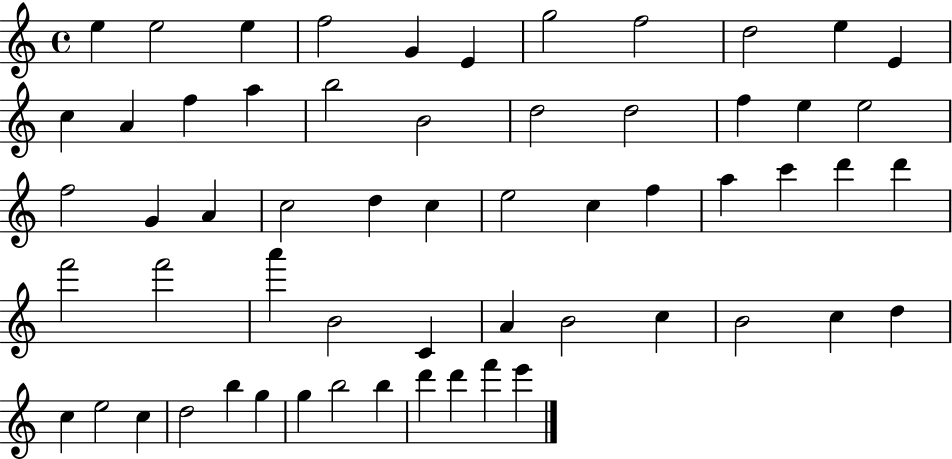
{
  \clef treble
  \time 4/4
  \defaultTimeSignature
  \key c \major
  e''4 e''2 e''4 | f''2 g'4 e'4 | g''2 f''2 | d''2 e''4 e'4 | \break c''4 a'4 f''4 a''4 | b''2 b'2 | d''2 d''2 | f''4 e''4 e''2 | \break f''2 g'4 a'4 | c''2 d''4 c''4 | e''2 c''4 f''4 | a''4 c'''4 d'''4 d'''4 | \break f'''2 f'''2 | a'''4 b'2 c'4 | a'4 b'2 c''4 | b'2 c''4 d''4 | \break c''4 e''2 c''4 | d''2 b''4 g''4 | g''4 b''2 b''4 | d'''4 d'''4 f'''4 e'''4 | \break \bar "|."
}